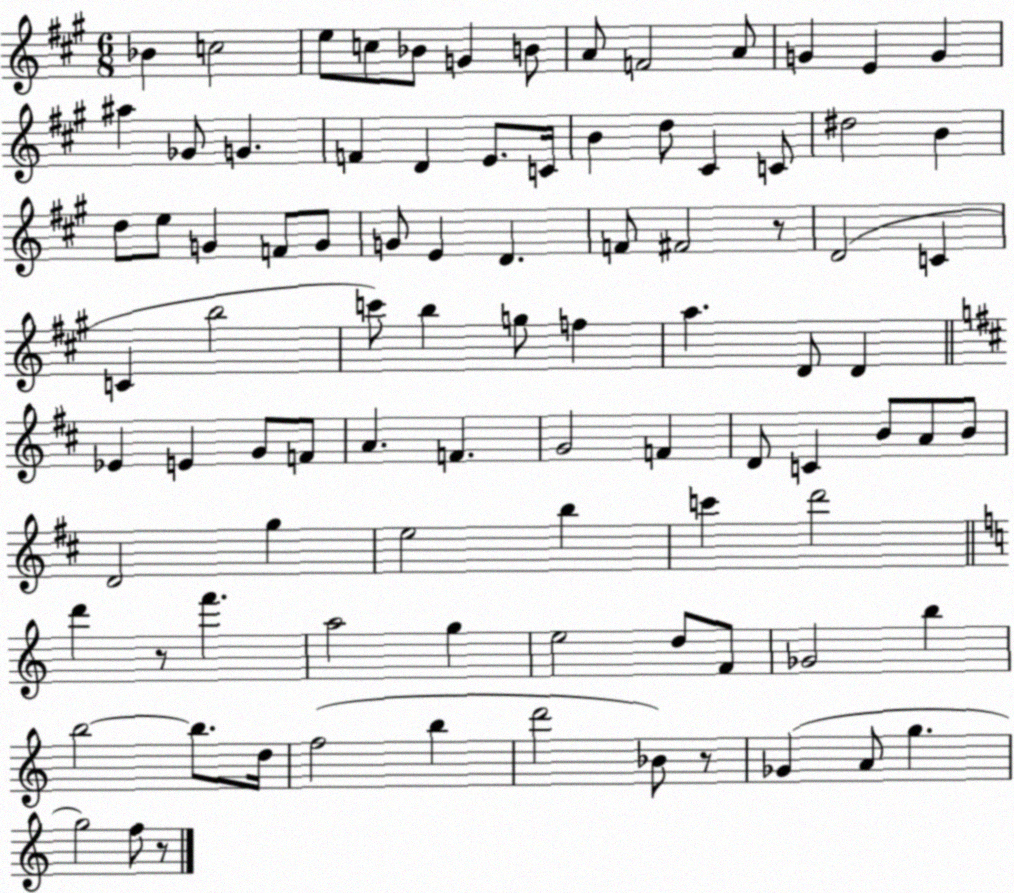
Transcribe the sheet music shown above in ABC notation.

X:1
T:
M:6/8
L:1/8
K:A
_B2 =c4 | e =c _B =G2 =B | A =F4 A | =G2 E2 =G2 |
^a2 _G =G3 | =F2 D2 E3/2 =C/2 | B2 d C2 =C | ^d4 B2 |
d e =G2 =F =G | =G E2 D3 | =F ^F4 z | (D4 =C2 |
=C2 b4 | =c') b2 =g =f2 | a3 D D2 ||
K:D
_E2 =E2 G =F | A3 =F3 | G4 =F2 | D =C2 B A B |
D4 g2 | e4 b2 | =c'2 d'4 ||
K:Am
d'2 z f'3 | a4 g2 | e4 d F | _G4 b2 |
b4- b3/2 d/2 | (f4 b2 | d'4 _B) z | (_G2 A =g3 |
g4) f z |]